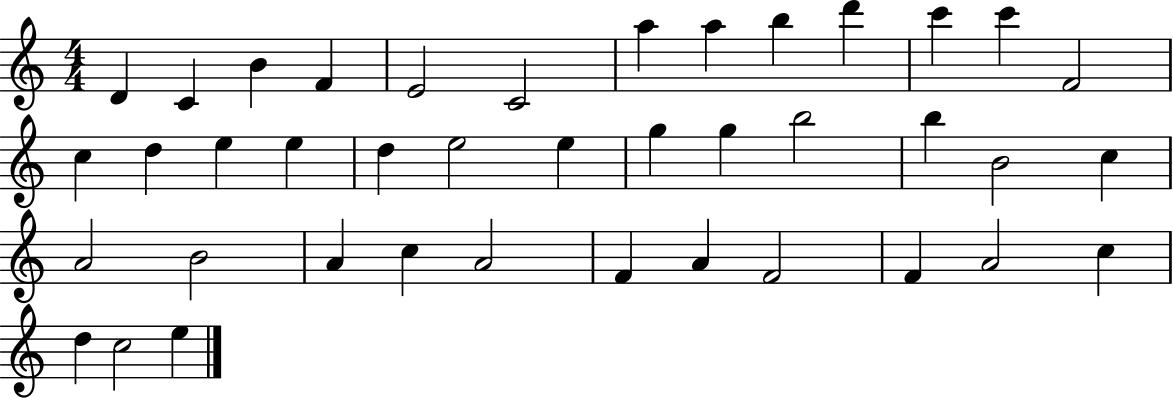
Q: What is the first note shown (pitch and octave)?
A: D4